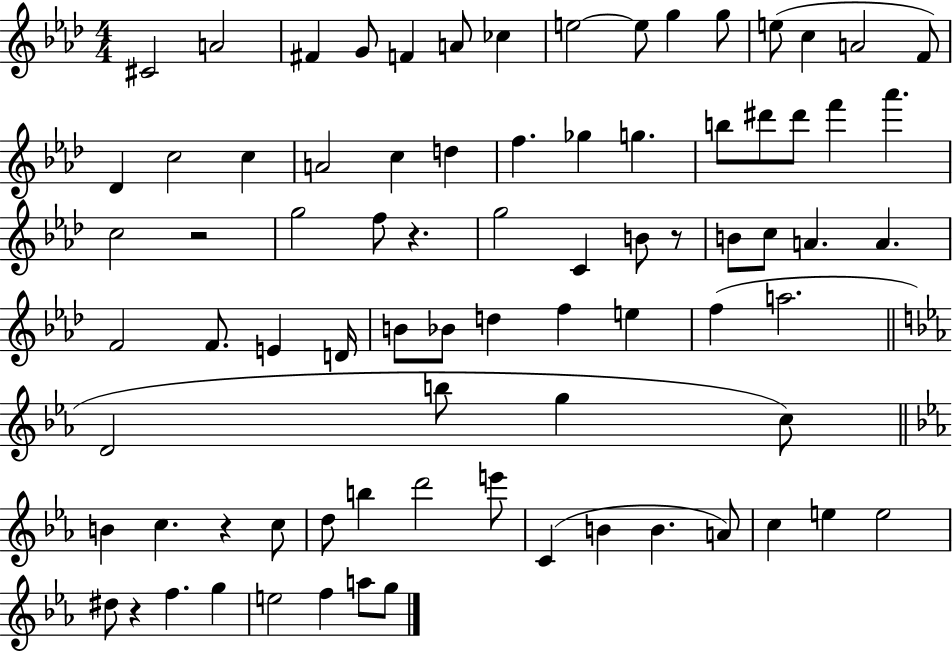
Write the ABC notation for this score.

X:1
T:
M:4/4
L:1/8
K:Ab
^C4 =A4 | ^F2 G =F2 =A _c2 | =e4- =e g2 g | (=e c2 =A4 F) |
D2 c4 c2 | =A4 c2 =d2 | f3 _g2 =g3 | =b ^d' ^d' f'2 a'3 |
c4 z4 | g4 f z3 | g4 C2 =B z | =B c =A3 =A3 |
F4 F3/2 =E2 =D/2 | =B _B =d2 f2 =e2 | (f2 =a6 ||
K:Eb
D4 =b g2 c) ||
K:Cm
=B2 c3 z2 c | d =b2 d'4 =e' | (C2 =B2 =B3 =A) | c2 =e2 =e4 |
^d z2 f3 g2 | =e4 f2 =a g |]